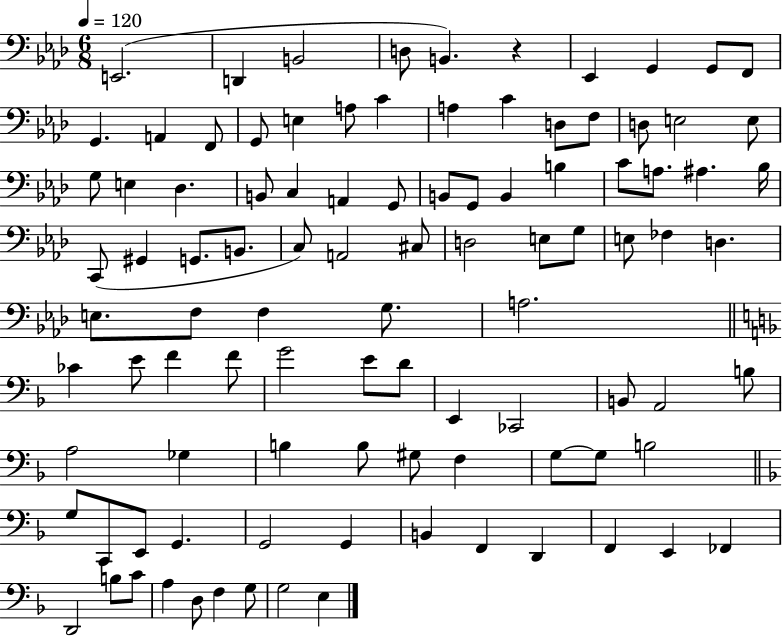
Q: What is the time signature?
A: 6/8